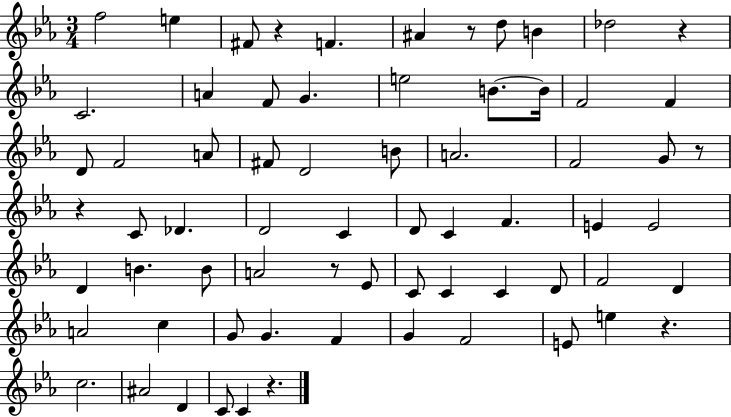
X:1
T:
M:3/4
L:1/8
K:Eb
f4 =e2 | ^F z2 =F3 | ^A2 z d =B2 | _d4 z2 |
C6 | =A2 F G3 | =e4 =B3/2- =B/2 | F4 F2 |
D F4 =A | ^F D4 =B | =A6 | F4 G z |
z2 C _D3 | D4 C2 | D C2 F3 | =E2 =E4 |
D2 =B3 =B | =A4 z E | C C2 C2 D | F4 D2 |
=A4 c2 | G G3 F2 | G2 F4 | =E =e2 z3 |
c6 | ^A4 D2 | C C2 z3 |]